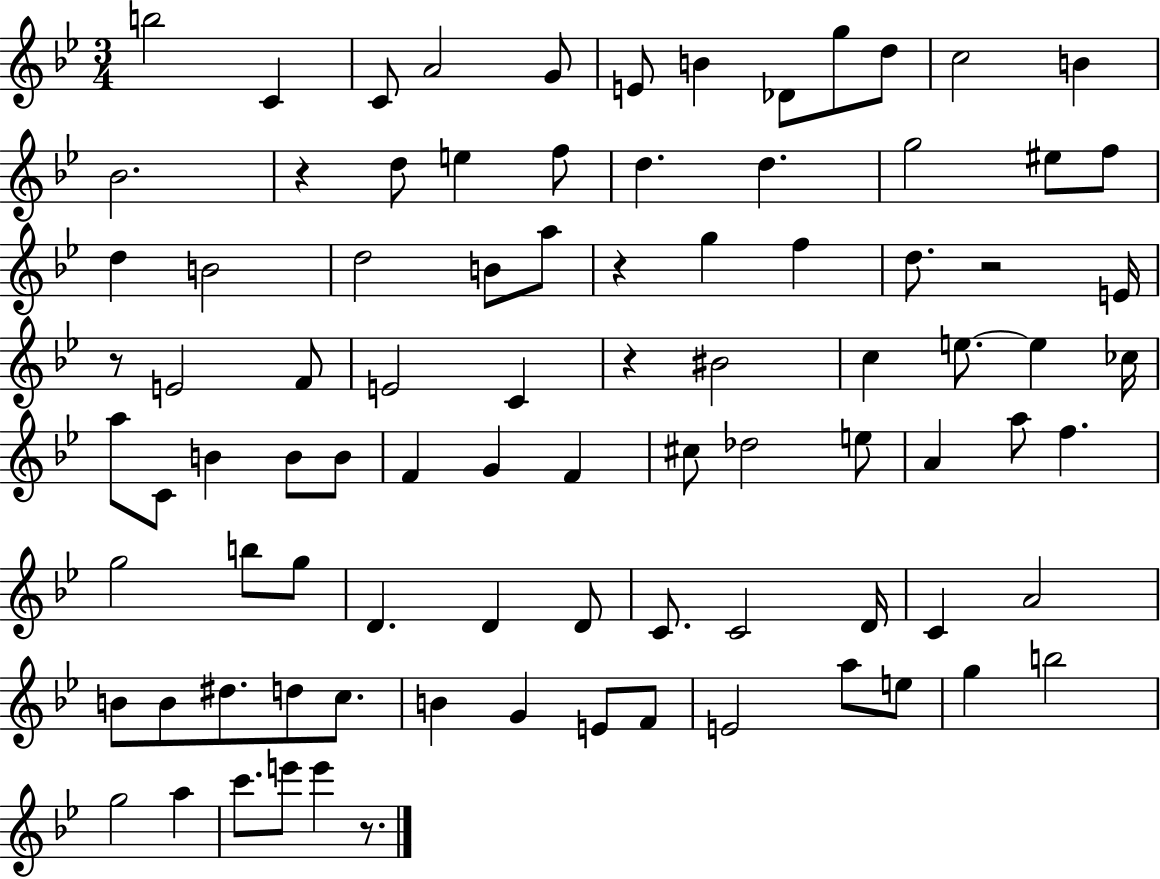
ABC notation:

X:1
T:
M:3/4
L:1/8
K:Bb
=b4 C2 | C A4 G | =E =B2 _D g =d | c4 =B2 |
B6 | z2 d =e2 f | d3 d3 | g4 ^e f |
d2 =B4 | d4 =B a | z2 g2 f2 | d3/2 z4 =E/2 |
z =E4 F | =E4 C2 | z2 ^B4 | c2 =e3/2- =e2 _c/2 |
a C =B2 =B =B | F2 G2 F2 | ^c _d4 =e | A2 a f3 |
g4 =b g | D3 D2 D | C3/2 C4 D/2 | C2 A4 |
=B =B ^d3/2 =d c3/2 | =B2 G2 =E F | =E4 a =e | g2 =b4 |
g4 a2 | c'3/2 =e' =e'2 z3/2 |]